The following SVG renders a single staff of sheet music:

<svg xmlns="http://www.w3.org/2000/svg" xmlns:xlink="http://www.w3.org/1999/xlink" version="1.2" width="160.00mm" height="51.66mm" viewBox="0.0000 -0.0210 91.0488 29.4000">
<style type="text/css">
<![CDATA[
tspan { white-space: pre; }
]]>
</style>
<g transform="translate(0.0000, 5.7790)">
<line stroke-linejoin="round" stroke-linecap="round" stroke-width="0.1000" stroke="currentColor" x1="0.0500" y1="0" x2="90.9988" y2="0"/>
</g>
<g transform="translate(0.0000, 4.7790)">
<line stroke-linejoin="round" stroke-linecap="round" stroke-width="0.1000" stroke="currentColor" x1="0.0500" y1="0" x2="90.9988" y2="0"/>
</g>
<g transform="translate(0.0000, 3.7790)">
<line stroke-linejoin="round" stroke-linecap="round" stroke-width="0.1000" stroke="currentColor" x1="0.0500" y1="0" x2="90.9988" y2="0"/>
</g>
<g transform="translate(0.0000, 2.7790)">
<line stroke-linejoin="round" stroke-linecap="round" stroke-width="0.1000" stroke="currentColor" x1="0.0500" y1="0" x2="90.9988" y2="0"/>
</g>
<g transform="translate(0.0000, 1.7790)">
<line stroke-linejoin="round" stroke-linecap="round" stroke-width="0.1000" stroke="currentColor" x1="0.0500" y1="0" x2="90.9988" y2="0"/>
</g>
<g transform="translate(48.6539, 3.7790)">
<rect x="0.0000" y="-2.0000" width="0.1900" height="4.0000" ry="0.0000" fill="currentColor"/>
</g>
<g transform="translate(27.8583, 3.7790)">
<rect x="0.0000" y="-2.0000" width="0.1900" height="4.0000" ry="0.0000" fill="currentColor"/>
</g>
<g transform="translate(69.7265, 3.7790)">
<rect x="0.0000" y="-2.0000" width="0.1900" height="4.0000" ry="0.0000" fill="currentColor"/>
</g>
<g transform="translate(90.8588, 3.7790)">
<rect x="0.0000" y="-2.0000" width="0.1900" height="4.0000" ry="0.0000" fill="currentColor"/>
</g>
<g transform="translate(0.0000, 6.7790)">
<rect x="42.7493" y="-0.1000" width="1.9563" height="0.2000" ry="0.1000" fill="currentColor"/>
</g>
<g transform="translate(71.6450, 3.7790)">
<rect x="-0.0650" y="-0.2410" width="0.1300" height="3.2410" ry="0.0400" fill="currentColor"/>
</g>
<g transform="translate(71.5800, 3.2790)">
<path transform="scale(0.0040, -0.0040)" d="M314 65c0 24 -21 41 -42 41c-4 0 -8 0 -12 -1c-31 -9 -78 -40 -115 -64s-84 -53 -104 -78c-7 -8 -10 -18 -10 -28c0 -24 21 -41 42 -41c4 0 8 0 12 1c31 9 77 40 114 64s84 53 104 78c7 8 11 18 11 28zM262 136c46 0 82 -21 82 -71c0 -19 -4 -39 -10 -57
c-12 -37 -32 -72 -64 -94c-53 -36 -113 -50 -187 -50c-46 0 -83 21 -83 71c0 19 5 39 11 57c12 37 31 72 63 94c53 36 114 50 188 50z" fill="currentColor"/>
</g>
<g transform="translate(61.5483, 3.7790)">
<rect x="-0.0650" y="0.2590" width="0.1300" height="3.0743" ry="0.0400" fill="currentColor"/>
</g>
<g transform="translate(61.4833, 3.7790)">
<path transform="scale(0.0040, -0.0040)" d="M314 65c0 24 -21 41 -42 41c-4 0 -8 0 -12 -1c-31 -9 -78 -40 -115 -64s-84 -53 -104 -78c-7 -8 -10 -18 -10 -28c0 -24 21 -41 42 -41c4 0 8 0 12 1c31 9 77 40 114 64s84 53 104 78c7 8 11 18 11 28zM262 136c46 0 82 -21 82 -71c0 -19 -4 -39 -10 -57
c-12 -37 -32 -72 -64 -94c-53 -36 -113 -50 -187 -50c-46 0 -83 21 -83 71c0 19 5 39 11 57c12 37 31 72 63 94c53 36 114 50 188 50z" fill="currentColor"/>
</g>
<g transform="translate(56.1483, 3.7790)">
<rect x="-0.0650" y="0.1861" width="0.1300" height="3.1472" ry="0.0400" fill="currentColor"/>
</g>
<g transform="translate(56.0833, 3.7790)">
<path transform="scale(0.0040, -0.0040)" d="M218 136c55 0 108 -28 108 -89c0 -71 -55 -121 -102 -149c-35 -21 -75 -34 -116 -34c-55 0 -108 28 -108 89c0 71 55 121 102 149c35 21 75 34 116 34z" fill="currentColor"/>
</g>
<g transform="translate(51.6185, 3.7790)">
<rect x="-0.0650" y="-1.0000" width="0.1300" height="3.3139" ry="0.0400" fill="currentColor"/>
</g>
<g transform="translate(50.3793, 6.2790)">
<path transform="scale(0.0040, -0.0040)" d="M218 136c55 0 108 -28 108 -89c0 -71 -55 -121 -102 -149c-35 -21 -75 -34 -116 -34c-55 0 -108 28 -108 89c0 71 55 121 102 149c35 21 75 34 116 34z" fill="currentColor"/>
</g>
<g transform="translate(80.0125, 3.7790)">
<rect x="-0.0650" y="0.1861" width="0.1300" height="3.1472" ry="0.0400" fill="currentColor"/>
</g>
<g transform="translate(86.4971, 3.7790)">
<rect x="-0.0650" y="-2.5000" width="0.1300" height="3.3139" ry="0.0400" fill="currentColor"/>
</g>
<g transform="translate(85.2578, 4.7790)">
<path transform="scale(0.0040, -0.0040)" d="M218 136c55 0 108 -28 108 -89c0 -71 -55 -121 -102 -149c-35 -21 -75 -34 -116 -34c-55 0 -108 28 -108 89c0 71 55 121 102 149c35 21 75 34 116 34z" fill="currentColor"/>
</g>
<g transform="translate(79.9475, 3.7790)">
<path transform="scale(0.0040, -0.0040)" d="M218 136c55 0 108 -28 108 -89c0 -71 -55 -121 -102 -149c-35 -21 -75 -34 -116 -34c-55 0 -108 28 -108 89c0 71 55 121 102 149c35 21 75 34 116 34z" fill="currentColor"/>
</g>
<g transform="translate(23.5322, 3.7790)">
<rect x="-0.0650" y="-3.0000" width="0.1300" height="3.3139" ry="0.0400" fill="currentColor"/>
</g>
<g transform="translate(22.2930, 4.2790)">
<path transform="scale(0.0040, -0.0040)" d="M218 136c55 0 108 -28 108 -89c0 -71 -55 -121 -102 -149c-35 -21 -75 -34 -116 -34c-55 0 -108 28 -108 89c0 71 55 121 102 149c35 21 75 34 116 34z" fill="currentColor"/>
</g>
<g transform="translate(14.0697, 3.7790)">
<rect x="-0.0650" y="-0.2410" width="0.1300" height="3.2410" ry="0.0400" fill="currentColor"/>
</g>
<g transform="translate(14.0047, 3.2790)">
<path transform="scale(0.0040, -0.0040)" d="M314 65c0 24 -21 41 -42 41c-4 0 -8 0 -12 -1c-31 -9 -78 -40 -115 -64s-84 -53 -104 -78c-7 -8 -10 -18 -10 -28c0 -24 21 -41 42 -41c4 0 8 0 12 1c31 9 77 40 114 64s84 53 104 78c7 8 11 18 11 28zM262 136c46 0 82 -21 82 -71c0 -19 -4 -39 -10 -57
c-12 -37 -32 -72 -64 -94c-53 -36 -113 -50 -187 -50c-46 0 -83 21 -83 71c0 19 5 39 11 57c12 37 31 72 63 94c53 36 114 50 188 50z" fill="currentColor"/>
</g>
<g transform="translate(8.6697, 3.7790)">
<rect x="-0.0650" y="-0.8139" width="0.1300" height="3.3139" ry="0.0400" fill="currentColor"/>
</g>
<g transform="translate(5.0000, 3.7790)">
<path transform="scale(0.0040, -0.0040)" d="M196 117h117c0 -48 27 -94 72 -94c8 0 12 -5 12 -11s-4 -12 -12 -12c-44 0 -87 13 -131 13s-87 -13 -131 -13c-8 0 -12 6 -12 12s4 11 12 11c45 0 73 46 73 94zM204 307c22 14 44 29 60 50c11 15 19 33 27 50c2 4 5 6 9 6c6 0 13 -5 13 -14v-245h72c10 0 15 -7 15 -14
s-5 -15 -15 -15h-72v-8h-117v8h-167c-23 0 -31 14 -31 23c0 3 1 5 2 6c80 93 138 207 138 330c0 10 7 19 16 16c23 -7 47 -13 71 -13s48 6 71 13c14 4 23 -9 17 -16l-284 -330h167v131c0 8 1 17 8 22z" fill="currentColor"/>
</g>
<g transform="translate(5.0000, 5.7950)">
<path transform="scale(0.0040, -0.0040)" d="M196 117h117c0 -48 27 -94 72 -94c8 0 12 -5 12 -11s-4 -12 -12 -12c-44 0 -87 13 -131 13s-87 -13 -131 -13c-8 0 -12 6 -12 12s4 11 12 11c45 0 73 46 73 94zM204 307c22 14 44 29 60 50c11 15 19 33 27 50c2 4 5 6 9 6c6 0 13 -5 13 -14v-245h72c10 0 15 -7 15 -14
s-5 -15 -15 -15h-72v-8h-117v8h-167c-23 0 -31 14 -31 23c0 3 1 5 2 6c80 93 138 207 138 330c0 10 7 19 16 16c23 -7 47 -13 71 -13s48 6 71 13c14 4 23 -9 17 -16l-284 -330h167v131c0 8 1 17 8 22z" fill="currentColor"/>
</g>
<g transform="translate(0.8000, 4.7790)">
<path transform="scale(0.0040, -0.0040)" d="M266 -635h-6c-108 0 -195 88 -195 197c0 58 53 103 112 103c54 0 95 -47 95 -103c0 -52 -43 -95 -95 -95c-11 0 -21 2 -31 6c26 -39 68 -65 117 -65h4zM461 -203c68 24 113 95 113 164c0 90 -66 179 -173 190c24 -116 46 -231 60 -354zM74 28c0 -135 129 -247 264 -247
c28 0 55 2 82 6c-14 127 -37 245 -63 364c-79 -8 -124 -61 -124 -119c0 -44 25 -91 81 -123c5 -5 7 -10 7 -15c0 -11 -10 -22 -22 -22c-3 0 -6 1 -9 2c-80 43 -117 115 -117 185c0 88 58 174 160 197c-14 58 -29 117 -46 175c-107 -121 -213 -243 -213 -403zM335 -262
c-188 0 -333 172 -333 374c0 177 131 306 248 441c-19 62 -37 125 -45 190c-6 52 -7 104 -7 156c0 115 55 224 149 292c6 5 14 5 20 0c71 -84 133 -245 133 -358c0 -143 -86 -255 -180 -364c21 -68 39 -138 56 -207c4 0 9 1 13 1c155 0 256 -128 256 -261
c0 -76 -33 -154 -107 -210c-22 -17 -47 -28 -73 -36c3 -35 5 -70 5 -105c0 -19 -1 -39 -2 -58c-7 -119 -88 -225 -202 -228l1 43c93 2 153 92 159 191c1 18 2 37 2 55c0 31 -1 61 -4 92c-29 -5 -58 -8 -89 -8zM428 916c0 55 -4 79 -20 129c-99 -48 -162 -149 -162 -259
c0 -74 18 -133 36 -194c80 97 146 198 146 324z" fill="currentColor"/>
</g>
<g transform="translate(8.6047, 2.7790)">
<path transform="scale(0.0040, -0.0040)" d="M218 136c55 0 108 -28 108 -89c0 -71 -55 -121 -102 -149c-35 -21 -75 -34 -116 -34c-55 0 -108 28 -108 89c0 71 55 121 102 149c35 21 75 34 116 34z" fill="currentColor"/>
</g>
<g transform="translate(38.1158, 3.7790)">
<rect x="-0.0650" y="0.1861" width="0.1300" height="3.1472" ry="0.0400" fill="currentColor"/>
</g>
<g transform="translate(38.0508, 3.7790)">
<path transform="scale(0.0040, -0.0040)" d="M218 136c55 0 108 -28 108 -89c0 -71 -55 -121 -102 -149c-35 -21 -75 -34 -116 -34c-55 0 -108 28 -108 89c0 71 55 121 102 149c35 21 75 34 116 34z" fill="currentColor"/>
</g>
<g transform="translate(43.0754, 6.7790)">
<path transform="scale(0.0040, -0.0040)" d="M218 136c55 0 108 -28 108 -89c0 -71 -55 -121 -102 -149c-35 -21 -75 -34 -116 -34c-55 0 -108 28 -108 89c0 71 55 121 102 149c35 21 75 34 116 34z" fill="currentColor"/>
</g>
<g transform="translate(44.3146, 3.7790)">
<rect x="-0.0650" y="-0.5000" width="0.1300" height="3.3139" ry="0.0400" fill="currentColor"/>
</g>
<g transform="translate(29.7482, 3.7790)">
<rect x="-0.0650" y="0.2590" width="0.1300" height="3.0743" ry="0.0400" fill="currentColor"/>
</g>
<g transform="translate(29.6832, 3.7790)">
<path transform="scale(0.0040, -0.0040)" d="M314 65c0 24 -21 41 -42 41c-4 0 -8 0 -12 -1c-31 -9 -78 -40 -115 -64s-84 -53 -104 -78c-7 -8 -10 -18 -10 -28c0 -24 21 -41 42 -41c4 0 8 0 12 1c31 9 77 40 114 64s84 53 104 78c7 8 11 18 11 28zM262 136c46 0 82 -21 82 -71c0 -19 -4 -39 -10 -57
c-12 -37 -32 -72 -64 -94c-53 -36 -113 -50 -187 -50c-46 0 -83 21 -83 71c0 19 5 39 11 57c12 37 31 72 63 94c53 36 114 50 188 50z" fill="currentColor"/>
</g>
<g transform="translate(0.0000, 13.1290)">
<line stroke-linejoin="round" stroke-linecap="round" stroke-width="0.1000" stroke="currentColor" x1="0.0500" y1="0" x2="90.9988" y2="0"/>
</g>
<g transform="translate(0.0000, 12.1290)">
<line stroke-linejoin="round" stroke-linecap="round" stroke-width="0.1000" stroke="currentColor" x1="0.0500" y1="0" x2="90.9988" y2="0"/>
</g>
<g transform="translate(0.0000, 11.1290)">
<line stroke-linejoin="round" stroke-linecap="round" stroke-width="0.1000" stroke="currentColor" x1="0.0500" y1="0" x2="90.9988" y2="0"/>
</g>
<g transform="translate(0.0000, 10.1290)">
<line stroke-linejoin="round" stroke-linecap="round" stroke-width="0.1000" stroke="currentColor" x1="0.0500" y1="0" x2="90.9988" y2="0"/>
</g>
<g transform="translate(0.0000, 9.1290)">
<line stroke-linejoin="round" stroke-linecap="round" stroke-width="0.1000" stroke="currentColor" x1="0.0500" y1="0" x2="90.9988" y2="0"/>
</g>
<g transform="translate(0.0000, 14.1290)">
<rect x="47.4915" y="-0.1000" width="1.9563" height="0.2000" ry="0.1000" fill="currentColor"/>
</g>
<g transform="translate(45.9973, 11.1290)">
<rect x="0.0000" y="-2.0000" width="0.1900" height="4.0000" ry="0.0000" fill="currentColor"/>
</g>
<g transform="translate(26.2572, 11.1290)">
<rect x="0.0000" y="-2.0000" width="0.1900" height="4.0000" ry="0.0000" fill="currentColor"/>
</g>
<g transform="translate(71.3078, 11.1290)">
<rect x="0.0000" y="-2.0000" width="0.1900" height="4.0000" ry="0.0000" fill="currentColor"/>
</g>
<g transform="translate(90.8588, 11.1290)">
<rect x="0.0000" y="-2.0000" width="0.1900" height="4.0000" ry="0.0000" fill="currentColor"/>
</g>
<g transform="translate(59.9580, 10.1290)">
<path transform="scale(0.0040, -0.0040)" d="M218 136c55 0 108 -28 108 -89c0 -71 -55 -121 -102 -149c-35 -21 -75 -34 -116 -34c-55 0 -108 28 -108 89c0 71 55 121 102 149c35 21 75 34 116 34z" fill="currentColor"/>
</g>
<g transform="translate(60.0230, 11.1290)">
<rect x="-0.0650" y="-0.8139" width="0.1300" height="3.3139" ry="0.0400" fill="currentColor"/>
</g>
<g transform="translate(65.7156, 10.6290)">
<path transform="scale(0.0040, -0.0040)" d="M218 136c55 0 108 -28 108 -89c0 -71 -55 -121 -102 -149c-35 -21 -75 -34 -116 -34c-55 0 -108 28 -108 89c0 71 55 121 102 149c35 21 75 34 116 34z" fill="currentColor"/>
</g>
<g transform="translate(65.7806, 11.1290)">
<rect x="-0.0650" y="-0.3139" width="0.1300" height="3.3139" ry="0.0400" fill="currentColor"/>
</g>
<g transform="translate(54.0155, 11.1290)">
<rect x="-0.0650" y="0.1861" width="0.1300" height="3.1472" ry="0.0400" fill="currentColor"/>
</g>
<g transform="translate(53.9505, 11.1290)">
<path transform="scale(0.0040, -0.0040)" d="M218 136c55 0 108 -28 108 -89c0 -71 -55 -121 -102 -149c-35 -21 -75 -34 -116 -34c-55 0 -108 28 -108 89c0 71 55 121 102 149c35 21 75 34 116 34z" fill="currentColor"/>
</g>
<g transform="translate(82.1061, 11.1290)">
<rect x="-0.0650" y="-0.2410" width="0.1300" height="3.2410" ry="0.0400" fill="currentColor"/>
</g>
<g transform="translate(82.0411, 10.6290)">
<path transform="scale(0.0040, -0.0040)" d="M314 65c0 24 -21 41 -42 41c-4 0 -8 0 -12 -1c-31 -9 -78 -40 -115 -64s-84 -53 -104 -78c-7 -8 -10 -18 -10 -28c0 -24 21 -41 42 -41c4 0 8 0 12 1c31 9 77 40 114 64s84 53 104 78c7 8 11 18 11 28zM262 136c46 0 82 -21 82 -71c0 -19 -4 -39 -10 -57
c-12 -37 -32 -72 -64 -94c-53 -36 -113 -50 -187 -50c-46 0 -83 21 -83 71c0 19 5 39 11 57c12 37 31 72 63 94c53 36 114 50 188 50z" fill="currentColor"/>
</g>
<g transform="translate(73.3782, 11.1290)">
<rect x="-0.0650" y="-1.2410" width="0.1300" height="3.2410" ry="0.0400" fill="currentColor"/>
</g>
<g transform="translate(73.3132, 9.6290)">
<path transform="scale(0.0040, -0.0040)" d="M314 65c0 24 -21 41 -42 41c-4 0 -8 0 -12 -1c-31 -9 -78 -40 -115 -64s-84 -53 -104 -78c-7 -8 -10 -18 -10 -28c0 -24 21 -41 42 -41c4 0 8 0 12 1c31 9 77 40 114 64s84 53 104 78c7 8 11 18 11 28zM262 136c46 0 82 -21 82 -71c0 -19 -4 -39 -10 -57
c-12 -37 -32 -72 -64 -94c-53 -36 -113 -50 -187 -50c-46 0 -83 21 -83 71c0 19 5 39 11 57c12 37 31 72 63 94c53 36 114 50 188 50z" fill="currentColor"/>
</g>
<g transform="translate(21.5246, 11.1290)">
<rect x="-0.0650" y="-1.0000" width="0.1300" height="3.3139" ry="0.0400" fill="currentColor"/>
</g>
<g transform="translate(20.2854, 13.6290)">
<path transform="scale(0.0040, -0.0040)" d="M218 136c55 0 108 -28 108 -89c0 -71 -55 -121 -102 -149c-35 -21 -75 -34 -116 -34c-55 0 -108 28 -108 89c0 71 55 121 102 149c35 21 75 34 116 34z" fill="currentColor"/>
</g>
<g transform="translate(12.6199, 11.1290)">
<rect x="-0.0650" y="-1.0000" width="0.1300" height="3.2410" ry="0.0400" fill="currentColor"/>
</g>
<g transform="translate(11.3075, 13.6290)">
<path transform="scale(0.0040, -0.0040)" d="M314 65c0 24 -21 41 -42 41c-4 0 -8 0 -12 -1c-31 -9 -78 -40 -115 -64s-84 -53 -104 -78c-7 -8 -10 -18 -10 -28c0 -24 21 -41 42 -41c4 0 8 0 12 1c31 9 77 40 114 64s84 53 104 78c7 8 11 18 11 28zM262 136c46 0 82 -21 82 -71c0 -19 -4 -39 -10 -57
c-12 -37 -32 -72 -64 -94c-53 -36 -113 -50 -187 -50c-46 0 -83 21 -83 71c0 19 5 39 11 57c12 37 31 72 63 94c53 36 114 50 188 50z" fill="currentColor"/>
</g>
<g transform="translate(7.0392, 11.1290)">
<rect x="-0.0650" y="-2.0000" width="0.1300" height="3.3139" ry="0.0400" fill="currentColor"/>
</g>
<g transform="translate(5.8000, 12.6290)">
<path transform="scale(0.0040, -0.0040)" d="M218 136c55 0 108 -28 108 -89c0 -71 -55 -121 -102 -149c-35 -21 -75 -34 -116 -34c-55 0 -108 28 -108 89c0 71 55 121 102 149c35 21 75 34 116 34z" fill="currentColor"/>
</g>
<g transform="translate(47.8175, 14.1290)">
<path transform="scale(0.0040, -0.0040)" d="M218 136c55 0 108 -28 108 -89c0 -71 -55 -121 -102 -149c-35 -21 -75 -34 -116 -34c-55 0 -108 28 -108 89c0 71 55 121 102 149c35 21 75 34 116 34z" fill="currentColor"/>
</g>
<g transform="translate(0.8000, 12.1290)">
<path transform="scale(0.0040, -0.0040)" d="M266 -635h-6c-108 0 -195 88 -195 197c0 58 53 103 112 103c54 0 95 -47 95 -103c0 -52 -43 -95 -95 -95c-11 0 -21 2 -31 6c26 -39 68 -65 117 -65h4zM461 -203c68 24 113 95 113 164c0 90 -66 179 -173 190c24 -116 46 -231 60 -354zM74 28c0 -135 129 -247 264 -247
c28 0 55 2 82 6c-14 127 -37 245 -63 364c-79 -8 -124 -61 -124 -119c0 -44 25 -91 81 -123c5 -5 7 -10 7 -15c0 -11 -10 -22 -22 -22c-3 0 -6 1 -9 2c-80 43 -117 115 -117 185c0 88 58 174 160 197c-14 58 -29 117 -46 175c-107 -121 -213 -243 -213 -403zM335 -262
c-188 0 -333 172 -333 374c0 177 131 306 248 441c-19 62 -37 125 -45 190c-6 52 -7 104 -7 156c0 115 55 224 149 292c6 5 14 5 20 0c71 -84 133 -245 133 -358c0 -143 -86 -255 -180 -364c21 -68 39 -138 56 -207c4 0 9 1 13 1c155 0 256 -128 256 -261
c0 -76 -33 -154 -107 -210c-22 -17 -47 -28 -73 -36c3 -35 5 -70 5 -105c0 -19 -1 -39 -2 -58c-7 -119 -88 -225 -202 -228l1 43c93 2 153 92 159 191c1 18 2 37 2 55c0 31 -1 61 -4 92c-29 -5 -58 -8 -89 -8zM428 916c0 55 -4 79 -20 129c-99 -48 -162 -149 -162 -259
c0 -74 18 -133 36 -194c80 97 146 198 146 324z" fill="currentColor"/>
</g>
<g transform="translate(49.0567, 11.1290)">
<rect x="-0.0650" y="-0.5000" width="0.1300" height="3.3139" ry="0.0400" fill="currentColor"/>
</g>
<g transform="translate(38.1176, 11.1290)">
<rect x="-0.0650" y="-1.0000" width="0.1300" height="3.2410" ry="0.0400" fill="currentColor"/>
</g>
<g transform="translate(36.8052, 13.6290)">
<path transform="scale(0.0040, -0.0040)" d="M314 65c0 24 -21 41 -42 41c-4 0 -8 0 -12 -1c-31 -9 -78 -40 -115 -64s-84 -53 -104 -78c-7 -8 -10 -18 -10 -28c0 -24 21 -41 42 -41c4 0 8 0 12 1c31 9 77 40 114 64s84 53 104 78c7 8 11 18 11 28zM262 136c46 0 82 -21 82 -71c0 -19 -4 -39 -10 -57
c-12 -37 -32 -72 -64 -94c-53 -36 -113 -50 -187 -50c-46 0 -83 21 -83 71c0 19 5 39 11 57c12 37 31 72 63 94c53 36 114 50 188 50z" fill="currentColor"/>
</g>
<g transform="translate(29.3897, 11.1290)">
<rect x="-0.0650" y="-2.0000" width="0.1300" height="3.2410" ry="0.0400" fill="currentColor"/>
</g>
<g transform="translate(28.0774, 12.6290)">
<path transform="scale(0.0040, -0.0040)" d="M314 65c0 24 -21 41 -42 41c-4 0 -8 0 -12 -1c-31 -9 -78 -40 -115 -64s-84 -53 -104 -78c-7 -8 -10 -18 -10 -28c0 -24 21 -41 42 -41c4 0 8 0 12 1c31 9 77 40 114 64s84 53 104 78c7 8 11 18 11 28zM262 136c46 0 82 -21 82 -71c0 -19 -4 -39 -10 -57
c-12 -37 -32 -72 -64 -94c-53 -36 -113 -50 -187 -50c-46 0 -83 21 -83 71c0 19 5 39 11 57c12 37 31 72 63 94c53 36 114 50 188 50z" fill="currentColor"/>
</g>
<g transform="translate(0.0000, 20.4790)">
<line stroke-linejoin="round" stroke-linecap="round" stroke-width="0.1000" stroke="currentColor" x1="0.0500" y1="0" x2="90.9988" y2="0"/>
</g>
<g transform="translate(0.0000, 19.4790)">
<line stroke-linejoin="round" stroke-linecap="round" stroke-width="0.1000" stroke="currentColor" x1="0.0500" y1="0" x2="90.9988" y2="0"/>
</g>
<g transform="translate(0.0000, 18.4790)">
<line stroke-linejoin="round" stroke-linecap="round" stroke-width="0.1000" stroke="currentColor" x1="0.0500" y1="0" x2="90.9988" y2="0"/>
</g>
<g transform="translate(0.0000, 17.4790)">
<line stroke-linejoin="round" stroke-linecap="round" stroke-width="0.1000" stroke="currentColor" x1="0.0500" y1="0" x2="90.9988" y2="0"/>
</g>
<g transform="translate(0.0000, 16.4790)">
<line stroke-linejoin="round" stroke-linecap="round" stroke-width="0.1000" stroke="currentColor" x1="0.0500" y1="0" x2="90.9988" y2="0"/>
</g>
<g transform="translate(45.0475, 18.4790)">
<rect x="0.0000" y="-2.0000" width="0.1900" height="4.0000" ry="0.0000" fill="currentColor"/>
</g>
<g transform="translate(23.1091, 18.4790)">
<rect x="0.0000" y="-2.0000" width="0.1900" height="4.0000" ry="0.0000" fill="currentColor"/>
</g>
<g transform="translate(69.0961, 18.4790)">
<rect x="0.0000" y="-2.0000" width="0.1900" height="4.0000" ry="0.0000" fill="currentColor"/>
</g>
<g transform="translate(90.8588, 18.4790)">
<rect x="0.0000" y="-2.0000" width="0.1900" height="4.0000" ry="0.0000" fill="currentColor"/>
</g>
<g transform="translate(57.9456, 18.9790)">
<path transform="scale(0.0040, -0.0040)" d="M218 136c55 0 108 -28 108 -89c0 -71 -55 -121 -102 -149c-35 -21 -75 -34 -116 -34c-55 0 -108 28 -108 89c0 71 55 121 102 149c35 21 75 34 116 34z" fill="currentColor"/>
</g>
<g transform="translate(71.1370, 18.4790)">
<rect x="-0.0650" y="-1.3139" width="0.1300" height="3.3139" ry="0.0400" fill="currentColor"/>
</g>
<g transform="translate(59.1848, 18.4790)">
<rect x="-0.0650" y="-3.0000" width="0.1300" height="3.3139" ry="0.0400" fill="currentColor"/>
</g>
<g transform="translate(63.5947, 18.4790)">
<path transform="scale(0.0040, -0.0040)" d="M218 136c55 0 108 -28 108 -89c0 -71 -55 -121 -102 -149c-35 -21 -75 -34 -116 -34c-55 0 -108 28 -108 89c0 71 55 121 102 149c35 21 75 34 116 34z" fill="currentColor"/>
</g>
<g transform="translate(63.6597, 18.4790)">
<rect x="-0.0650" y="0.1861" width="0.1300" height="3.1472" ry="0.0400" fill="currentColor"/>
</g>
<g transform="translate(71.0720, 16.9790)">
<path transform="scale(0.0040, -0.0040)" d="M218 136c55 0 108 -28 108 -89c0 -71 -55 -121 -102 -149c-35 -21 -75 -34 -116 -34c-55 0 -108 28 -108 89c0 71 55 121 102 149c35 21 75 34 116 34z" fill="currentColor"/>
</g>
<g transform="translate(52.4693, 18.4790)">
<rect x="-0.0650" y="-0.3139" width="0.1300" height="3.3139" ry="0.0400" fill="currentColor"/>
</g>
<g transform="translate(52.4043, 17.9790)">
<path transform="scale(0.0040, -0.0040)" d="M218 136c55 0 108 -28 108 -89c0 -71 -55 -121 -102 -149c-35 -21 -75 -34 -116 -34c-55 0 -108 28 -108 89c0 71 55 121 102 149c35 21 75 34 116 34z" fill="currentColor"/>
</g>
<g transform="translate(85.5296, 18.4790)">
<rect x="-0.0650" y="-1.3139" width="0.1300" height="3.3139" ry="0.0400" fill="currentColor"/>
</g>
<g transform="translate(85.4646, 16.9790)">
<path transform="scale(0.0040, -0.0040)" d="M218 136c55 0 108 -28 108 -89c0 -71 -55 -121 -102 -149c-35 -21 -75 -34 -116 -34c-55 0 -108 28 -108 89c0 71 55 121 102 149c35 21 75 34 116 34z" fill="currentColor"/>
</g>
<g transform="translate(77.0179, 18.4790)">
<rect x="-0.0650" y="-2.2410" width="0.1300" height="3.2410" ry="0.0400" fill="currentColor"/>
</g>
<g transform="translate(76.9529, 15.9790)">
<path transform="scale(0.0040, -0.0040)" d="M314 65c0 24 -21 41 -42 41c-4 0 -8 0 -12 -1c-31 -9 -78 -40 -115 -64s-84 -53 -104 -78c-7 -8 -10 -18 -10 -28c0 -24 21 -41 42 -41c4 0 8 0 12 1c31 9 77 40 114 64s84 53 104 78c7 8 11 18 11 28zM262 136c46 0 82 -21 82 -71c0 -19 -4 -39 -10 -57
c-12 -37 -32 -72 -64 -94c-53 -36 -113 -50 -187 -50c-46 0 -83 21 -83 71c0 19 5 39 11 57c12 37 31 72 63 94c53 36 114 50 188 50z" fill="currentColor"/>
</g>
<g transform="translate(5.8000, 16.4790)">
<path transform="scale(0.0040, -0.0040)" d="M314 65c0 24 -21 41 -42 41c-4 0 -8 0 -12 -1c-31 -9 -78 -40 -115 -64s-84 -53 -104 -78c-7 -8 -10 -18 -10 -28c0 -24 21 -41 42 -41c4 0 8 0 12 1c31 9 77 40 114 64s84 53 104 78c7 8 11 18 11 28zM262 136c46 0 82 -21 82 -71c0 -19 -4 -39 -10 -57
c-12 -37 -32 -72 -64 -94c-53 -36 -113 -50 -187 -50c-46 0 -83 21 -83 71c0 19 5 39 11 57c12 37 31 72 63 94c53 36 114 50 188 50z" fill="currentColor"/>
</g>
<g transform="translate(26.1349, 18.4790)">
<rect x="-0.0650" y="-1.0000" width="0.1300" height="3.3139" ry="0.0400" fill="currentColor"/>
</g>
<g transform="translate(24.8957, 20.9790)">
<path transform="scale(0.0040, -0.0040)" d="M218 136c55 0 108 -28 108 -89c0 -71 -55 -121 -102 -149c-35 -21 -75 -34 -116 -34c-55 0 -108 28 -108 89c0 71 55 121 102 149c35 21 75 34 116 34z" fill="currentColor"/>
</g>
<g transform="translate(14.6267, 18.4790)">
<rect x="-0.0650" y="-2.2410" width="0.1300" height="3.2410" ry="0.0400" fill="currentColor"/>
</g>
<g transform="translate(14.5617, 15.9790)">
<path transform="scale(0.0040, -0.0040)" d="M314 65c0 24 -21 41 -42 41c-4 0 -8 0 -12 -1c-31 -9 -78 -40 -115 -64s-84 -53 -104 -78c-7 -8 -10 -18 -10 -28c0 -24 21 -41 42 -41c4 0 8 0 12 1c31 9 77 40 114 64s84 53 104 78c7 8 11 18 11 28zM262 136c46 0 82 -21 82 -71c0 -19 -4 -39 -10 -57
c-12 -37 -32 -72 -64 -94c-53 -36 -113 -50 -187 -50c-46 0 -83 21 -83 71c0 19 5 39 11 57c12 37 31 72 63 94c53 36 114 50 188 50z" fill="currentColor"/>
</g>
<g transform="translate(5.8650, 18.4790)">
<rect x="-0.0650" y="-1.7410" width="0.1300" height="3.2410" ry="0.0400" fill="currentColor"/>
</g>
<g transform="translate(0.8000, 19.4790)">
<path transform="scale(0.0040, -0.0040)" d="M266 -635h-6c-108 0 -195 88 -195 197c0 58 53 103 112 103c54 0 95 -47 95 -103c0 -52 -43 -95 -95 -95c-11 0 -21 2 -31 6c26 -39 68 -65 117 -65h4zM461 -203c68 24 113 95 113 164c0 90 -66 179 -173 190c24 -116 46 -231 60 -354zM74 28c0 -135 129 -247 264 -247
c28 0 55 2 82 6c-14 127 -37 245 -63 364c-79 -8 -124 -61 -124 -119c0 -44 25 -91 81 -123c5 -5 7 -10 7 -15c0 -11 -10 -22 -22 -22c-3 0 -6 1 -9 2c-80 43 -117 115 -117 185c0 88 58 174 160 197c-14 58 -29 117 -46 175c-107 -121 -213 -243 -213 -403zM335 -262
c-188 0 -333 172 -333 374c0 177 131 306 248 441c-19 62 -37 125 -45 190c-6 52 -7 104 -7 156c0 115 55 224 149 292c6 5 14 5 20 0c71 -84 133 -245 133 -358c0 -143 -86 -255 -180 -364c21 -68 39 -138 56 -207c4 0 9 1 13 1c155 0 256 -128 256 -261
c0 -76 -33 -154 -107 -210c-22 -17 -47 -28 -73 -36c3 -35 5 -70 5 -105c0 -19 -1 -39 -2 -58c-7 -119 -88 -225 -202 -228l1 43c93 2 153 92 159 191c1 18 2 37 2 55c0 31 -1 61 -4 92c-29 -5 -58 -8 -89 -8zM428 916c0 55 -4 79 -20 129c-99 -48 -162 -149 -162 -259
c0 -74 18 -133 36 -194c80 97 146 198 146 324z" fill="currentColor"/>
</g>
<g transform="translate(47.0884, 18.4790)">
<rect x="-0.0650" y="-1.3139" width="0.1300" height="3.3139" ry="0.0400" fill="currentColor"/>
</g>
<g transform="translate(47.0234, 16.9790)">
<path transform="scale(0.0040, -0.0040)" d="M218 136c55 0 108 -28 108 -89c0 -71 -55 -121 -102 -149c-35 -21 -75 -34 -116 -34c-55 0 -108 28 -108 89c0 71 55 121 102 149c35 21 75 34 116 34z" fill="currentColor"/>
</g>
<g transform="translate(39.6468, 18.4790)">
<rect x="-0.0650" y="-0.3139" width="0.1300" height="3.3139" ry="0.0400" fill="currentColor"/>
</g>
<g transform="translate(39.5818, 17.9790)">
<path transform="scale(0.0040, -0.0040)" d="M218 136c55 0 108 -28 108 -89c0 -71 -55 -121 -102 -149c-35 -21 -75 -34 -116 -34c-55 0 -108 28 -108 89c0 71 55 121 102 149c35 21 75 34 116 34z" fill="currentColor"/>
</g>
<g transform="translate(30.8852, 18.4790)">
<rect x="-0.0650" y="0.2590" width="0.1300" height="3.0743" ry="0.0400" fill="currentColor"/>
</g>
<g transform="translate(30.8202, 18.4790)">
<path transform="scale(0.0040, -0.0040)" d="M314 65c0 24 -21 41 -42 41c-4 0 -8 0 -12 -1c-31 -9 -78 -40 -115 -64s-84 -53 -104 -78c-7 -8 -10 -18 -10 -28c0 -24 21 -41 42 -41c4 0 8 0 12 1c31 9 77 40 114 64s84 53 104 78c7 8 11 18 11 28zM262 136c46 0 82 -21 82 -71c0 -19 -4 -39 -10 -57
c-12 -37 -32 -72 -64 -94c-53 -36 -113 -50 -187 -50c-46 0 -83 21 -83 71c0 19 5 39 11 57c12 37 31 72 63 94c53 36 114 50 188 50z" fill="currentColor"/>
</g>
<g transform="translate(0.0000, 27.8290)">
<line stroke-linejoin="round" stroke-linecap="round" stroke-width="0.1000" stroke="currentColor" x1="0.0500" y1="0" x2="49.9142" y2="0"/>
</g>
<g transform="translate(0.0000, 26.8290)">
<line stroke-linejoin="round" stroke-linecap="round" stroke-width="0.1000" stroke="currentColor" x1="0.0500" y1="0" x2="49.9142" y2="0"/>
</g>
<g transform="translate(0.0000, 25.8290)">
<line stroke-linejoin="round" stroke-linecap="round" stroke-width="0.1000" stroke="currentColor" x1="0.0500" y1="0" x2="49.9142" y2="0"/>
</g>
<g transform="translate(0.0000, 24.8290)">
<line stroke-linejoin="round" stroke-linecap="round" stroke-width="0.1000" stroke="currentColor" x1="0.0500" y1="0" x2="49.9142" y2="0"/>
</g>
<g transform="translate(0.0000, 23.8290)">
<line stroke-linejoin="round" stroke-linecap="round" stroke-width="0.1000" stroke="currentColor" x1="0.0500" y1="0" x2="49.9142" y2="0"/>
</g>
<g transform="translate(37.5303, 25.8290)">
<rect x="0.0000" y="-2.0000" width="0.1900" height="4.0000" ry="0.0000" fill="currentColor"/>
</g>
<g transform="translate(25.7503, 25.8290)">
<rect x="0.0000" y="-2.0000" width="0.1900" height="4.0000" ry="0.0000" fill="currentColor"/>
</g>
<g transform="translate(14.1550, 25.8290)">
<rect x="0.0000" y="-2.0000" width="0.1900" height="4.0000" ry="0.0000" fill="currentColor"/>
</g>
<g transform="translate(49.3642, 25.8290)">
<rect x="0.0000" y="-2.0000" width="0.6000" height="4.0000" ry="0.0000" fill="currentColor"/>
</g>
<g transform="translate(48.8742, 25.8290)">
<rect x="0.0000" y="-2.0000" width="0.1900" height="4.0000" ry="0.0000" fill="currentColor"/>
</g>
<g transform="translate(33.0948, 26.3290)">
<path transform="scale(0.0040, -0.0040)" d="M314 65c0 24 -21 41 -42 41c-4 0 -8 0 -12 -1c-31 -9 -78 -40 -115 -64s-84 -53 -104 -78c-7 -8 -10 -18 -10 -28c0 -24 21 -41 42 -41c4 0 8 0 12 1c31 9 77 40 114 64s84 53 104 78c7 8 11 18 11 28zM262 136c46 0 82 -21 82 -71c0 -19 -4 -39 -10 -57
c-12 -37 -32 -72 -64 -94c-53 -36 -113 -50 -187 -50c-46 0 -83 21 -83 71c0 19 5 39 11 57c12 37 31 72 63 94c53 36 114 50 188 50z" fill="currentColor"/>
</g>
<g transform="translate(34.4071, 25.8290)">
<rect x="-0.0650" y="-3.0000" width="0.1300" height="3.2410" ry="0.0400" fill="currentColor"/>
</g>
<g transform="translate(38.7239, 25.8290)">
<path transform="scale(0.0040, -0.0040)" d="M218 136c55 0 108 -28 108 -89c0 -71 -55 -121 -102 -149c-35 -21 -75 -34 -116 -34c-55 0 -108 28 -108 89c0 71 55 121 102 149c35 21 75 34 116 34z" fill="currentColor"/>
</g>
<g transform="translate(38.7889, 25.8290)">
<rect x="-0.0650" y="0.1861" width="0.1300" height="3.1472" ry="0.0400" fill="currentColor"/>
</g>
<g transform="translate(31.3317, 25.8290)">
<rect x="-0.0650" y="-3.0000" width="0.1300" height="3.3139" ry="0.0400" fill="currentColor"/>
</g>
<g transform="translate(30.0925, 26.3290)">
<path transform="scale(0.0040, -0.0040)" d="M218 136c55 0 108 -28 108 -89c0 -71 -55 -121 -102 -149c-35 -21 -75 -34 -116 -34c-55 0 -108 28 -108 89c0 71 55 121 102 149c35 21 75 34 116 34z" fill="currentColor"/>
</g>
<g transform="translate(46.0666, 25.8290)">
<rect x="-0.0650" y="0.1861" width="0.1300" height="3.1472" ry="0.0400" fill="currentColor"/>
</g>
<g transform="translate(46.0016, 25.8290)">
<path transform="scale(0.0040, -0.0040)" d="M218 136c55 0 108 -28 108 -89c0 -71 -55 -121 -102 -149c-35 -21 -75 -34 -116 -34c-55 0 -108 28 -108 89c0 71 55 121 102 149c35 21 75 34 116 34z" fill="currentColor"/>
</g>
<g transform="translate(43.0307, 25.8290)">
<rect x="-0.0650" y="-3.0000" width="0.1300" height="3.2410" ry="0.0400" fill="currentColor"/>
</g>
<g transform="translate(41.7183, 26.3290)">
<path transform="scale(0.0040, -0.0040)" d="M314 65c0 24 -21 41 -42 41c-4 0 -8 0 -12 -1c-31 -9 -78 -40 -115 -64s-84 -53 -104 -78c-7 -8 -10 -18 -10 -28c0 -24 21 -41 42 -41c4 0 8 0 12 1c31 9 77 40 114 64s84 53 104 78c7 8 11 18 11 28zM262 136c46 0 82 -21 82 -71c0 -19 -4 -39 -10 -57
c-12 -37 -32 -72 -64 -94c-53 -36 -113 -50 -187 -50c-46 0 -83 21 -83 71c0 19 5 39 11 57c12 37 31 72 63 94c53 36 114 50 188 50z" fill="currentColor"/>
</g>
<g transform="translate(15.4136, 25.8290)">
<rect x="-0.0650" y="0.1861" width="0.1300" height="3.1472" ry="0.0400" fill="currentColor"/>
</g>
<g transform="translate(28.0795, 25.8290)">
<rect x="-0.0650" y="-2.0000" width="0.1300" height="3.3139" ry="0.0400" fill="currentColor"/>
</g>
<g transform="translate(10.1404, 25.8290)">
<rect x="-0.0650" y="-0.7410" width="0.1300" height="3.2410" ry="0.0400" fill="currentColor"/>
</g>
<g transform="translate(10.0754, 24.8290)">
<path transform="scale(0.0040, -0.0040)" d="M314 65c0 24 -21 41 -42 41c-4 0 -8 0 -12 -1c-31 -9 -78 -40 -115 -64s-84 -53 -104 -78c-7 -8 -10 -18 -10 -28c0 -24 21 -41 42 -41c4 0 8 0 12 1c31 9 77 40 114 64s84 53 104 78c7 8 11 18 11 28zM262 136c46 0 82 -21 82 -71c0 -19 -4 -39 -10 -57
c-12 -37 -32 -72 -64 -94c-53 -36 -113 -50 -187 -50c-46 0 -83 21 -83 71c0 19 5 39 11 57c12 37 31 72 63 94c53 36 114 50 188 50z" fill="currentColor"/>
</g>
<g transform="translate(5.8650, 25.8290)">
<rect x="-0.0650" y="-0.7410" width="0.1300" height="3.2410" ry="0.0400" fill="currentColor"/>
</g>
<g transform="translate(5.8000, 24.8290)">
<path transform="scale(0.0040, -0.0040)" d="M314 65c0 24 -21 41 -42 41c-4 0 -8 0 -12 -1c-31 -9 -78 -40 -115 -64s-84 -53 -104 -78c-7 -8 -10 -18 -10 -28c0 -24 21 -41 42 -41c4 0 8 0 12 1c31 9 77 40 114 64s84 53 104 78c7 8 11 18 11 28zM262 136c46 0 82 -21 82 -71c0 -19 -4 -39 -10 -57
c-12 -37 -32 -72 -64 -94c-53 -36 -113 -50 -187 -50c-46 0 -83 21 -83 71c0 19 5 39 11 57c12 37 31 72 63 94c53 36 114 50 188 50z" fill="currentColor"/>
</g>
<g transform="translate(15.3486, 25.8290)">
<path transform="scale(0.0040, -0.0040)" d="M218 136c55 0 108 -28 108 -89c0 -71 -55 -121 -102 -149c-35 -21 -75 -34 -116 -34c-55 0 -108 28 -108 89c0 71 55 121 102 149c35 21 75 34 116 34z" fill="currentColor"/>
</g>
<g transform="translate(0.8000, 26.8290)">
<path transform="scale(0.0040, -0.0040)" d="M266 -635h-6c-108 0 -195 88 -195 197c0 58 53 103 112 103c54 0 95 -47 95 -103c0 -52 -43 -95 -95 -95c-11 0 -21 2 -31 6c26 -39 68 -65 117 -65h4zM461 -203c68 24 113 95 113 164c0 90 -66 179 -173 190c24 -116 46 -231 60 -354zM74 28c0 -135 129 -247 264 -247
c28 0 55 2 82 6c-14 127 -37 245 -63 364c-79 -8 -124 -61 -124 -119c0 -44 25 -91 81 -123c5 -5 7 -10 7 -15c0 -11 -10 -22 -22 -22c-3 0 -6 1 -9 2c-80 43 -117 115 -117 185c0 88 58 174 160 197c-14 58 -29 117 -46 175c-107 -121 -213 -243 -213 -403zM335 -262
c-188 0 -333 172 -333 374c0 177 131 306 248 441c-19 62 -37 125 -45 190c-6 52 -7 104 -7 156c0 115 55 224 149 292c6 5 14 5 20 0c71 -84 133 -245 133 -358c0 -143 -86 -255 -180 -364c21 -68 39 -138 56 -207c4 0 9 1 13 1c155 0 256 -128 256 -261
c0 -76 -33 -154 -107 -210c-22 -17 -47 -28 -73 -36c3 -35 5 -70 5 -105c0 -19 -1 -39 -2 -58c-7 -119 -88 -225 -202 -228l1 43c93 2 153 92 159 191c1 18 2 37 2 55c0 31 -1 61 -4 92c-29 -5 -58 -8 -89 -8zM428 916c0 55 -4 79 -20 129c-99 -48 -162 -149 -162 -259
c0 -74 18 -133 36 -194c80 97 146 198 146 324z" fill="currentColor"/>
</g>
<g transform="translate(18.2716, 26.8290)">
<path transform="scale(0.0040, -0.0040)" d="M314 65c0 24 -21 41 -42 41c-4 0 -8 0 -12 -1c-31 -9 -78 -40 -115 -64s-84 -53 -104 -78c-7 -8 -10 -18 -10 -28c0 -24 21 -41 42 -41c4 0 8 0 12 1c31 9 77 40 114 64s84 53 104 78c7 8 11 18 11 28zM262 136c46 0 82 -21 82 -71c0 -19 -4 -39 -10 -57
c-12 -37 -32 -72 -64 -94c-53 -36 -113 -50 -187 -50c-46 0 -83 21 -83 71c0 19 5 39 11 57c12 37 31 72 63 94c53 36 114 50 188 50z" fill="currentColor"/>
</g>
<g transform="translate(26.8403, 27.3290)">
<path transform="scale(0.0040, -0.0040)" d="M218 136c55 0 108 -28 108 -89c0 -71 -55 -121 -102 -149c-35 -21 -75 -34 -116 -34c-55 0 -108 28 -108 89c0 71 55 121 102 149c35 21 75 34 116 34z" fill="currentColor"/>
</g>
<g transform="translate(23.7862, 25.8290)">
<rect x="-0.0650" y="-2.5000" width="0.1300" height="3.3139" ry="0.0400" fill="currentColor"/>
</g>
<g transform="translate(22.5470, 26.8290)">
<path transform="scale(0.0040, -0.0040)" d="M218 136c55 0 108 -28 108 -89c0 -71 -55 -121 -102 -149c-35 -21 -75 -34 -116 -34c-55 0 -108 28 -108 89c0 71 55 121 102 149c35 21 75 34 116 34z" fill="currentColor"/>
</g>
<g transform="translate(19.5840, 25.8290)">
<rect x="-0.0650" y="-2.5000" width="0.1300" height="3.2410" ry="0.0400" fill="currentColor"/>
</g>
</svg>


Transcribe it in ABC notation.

X:1
T:
M:4/4
L:1/8
K:C
d2 c4 A2 | B4 B2 C2 | D2 B2 B4 | c4 B2 G2 |
F2 D4 D2 | F4 D4 | C2 B2 d2 c2 | e4 c4 |
f4 g4 | D2 B4 c2 | e2 c2 A2 B2 | e2 g4 e2 |
d4 d4 | B2 G4 G2 | F2 A2 A4 | B2 A4 B2 |]